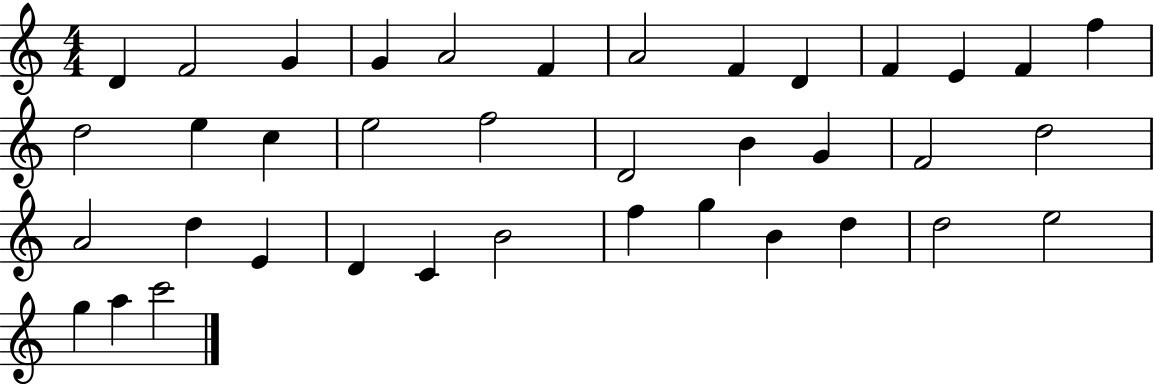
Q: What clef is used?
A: treble